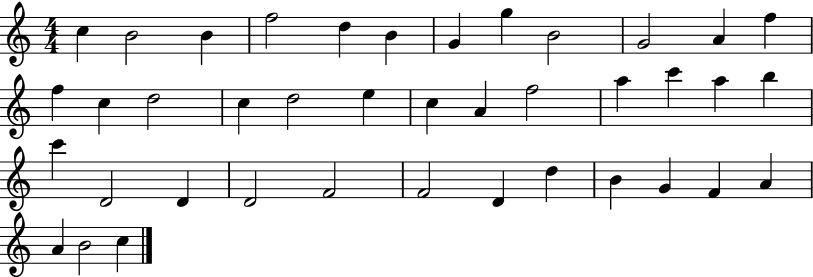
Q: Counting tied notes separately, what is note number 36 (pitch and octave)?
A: F4